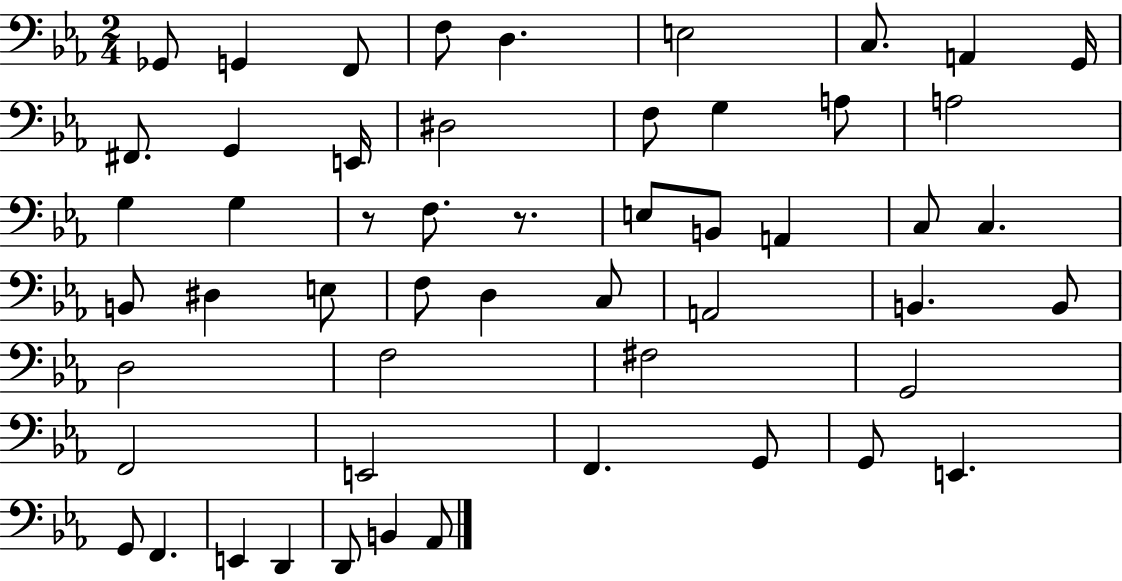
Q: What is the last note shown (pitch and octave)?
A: Ab2